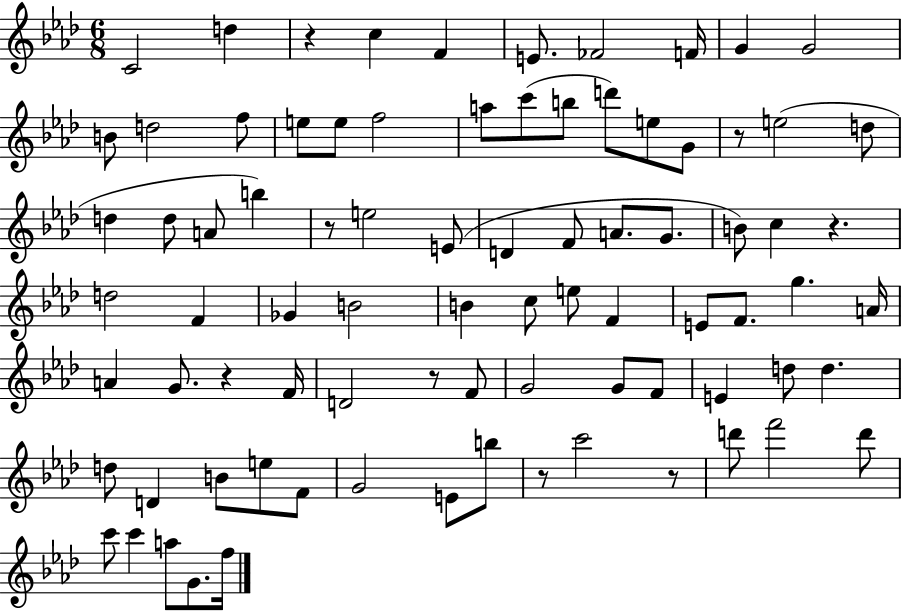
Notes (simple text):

C4/h D5/q R/q C5/q F4/q E4/e. Fb4/h F4/s G4/q G4/h B4/e D5/h F5/e E5/e E5/e F5/h A5/e C6/e B5/e D6/e E5/e G4/e R/e E5/h D5/e D5/q D5/e A4/e B5/q R/e E5/h E4/e D4/q F4/e A4/e. G4/e. B4/e C5/q R/q. D5/h F4/q Gb4/q B4/h B4/q C5/e E5/e F4/q E4/e F4/e. G5/q. A4/s A4/q G4/e. R/q F4/s D4/h R/e F4/e G4/h G4/e F4/e E4/q D5/e D5/q. D5/e D4/q B4/e E5/e F4/e G4/h E4/e B5/e R/e C6/h R/e D6/e F6/h D6/e C6/e C6/q A5/e G4/e. F5/s